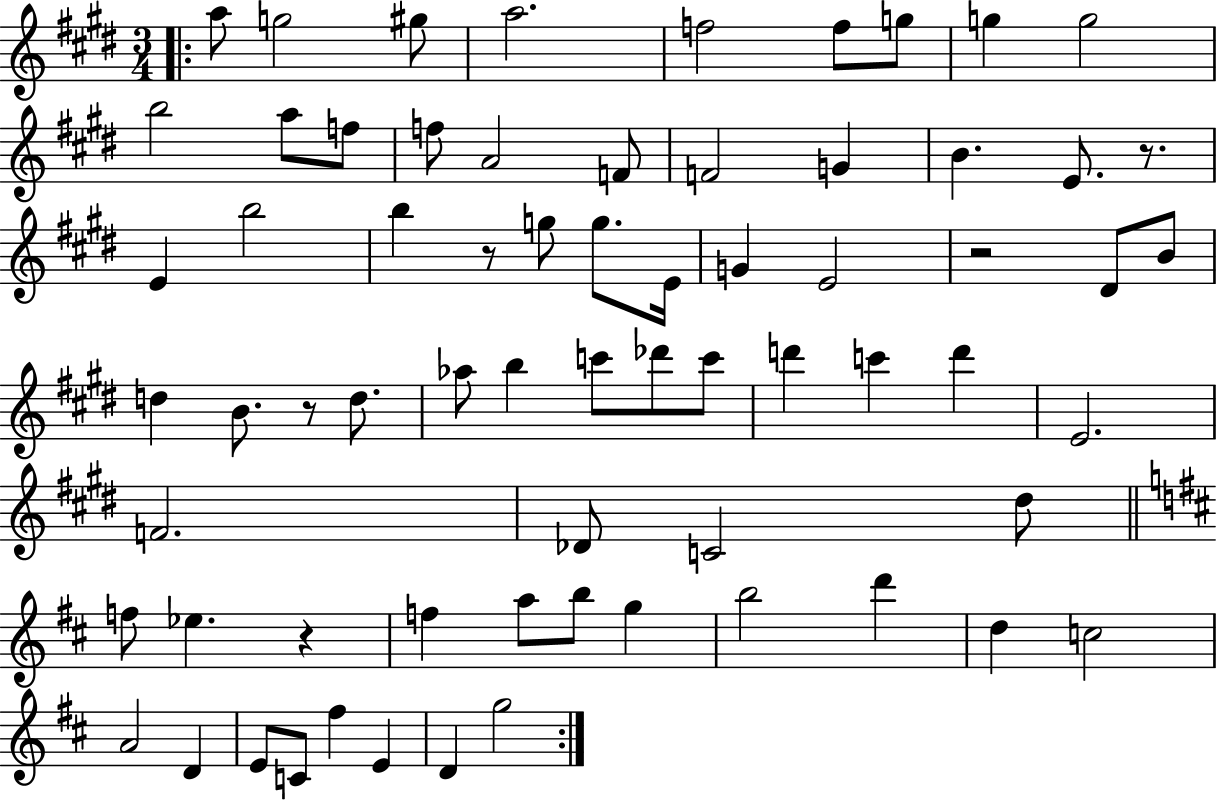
{
  \clef treble
  \numericTimeSignature
  \time 3/4
  \key e \major
  \repeat volta 2 { \bar ".|:" a''8 g''2 gis''8 | a''2. | f''2 f''8 g''8 | g''4 g''2 | \break b''2 a''8 f''8 | f''8 a'2 f'8 | f'2 g'4 | b'4. e'8. r8. | \break e'4 b''2 | b''4 r8 g''8 g''8. e'16 | g'4 e'2 | r2 dis'8 b'8 | \break d''4 b'8. r8 d''8. | aes''8 b''4 c'''8 des'''8 c'''8 | d'''4 c'''4 d'''4 | e'2. | \break f'2. | des'8 c'2 dis''8 | \bar "||" \break \key d \major f''8 ees''4. r4 | f''4 a''8 b''8 g''4 | b''2 d'''4 | d''4 c''2 | \break a'2 d'4 | e'8 c'8 fis''4 e'4 | d'4 g''2 | }
}